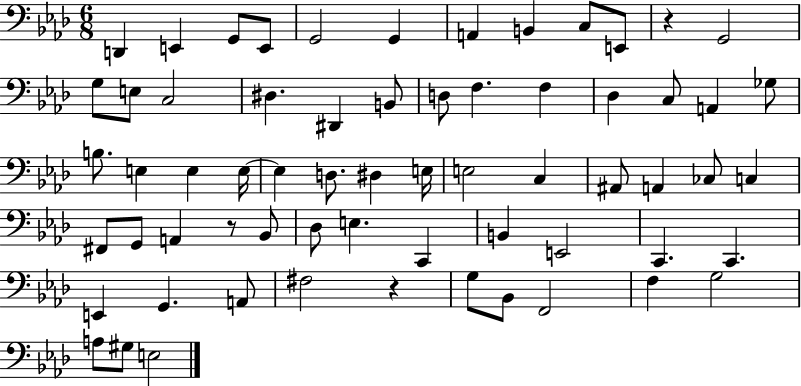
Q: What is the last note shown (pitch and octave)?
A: E3